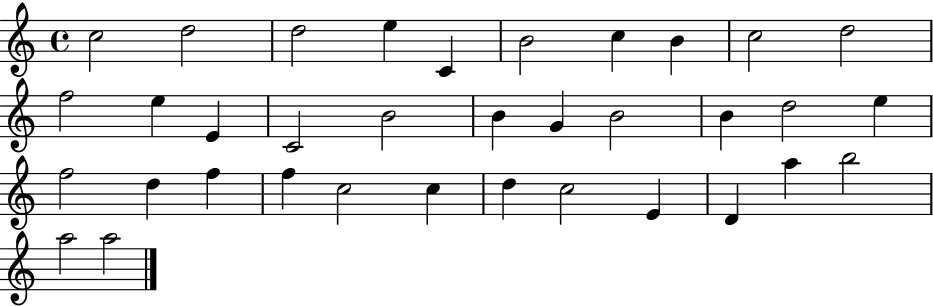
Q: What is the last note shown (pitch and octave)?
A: A5